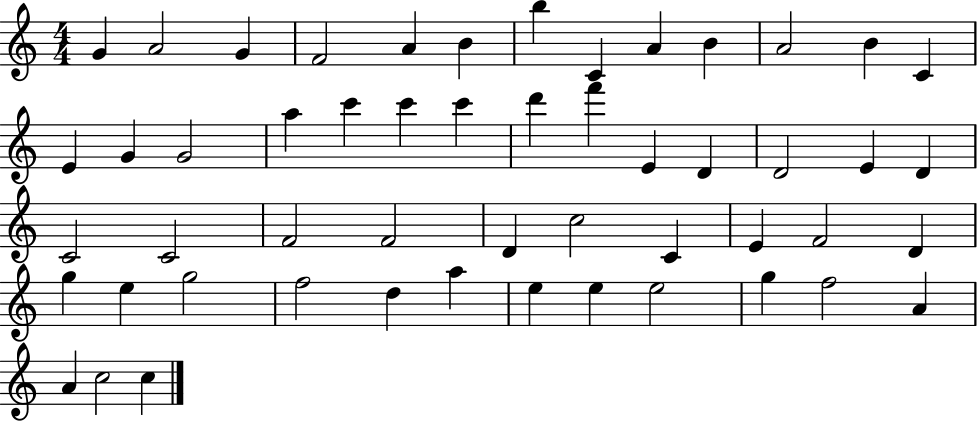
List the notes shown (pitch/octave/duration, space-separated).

G4/q A4/h G4/q F4/h A4/q B4/q B5/q C4/q A4/q B4/q A4/h B4/q C4/q E4/q G4/q G4/h A5/q C6/q C6/q C6/q D6/q F6/q E4/q D4/q D4/h E4/q D4/q C4/h C4/h F4/h F4/h D4/q C5/h C4/q E4/q F4/h D4/q G5/q E5/q G5/h F5/h D5/q A5/q E5/q E5/q E5/h G5/q F5/h A4/q A4/q C5/h C5/q